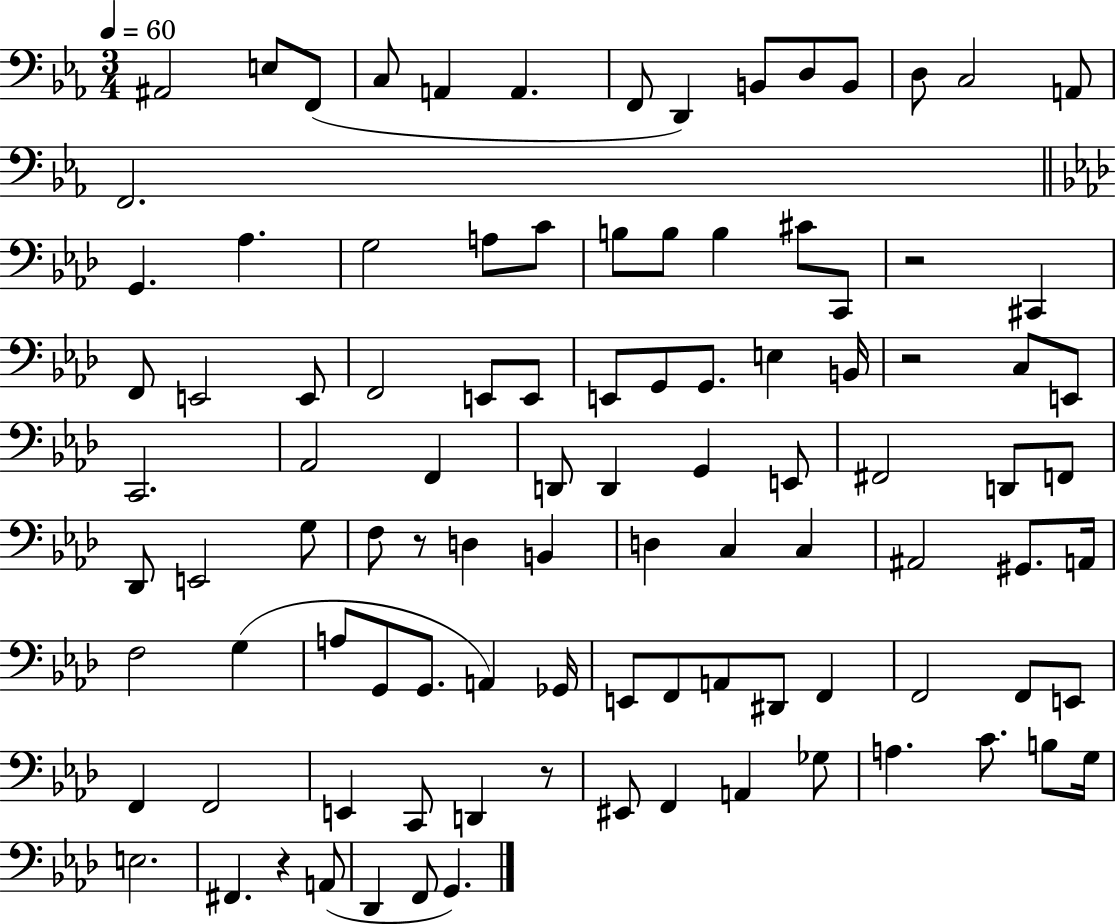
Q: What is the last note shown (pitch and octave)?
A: G2